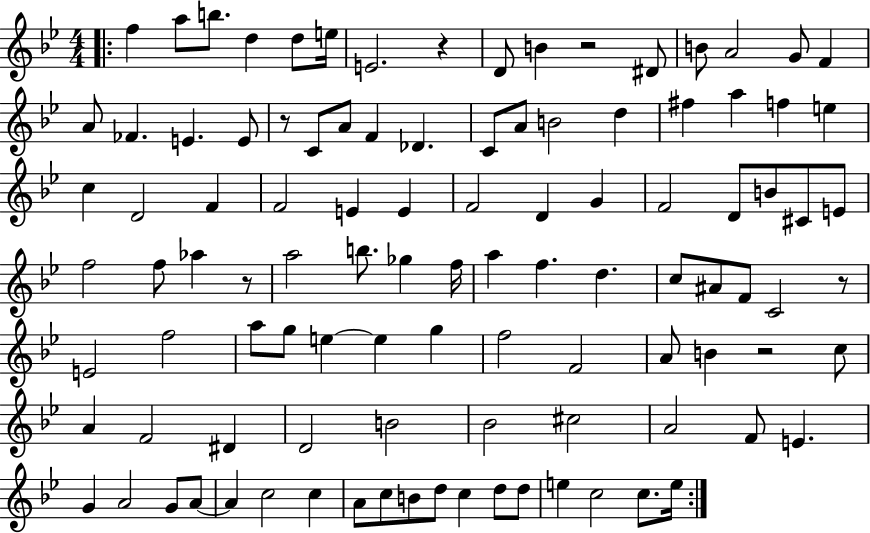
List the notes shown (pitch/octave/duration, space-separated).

F5/q A5/e B5/e. D5/q D5/e E5/s E4/h. R/q D4/e B4/q R/h D#4/e B4/e A4/h G4/e F4/q A4/e Fb4/q. E4/q. E4/e R/e C4/e A4/e F4/q Db4/q. C4/e A4/e B4/h D5/q F#5/q A5/q F5/q E5/q C5/q D4/h F4/q F4/h E4/q E4/q F4/h D4/q G4/q F4/h D4/e B4/e C#4/e E4/e F5/h F5/e Ab5/q R/e A5/h B5/e. Gb5/q F5/s A5/q F5/q. D5/q. C5/e A#4/e F4/e C4/h R/e E4/h F5/h A5/e G5/e E5/q E5/q G5/q F5/h F4/h A4/e B4/q R/h C5/e A4/q F4/h D#4/q D4/h B4/h Bb4/h C#5/h A4/h F4/e E4/q. G4/q A4/h G4/e A4/e A4/q C5/h C5/q A4/e C5/e B4/e D5/e C5/q D5/e D5/e E5/q C5/h C5/e. E5/s